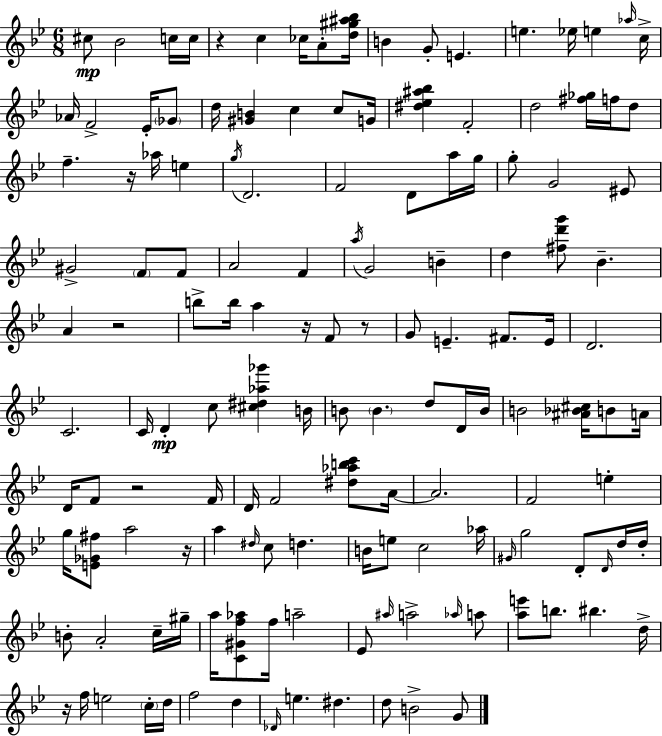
{
  \clef treble
  \numericTimeSignature
  \time 6/8
  \key g \minor
  cis''8\mp bes'2 c''16 c''16 | r4 c''4 ces''16 a'8-. <d'' gis'' ais'' bes''>16 | b'4 g'8-. e'4. | e''4. ees''16 e''4 \grace { aes''16 } c''16-> | \break aes'16 f'2-> ees'16-. \parenthesize ges'8 | d''16 <gis' b'>4 c''4 c''8 g'16 | <dis'' ees'' ais'' bes''>4 f'2-. | d''2 <fis'' ges''>16 f''16 d''8 | \break f''4.-- r16 aes''16 e''4 | \acciaccatura { g''16 } d'2. | f'2 d'8 a''16 g''16 | g''8-. g'2 eis'8 | \break gis'2-> \parenthesize f'8 f'8 | a'2 f'4 | \acciaccatura { a''16 } g'2 b'4-- | d''4 <fis'' d''' g'''>8 bes'4.-- | \break a'4 r2 | b''8-> b''16 a''4 r16 f'8 r8 | g'8 e'4.-- fis'8. e'16 | d'2. | \break c'2. | c'16 d'4-.\mp c''8 <cis'' dis'' aes'' ges'''>4 b'16 | b'8 \parenthesize b'4. d''8 d'16 b'16 | b'2 <ais' bes' cis''>16 b'8 a'16 | \break d'16 f'8 r2 f'16 | d'16 f'2 <dis'' aes'' b'' c'''>8 a'16~ | a'2. | f'2 e''4-. | \break g''16 <e' ges' fis''>8 a''2 r16 | a''4 \grace { dis''16 } c''8 d''4. | b'16 e''8 c''2 aes''16 | \grace { gis'16 } g''2 d'8-. \grace { d'16 } d''16 d''16-. | \break b'8-. a'2-. c''16-- gis''16-- | a''16 <c' gis' f'' aes''>8 f''16 a''2-- | ees'8 \grace { ais''16 } a''2-> \grace { aes''16 } a''8 | <a'' e'''>8 b''8. bis''4. d''16-> | \break r16 f''16 e''2 \parenthesize c''16-. d''16 | f''2 d''4 | \grace { des'16 } e''4. dis''4. | d''8 b'2-> g'8 | \break \bar "|."
}